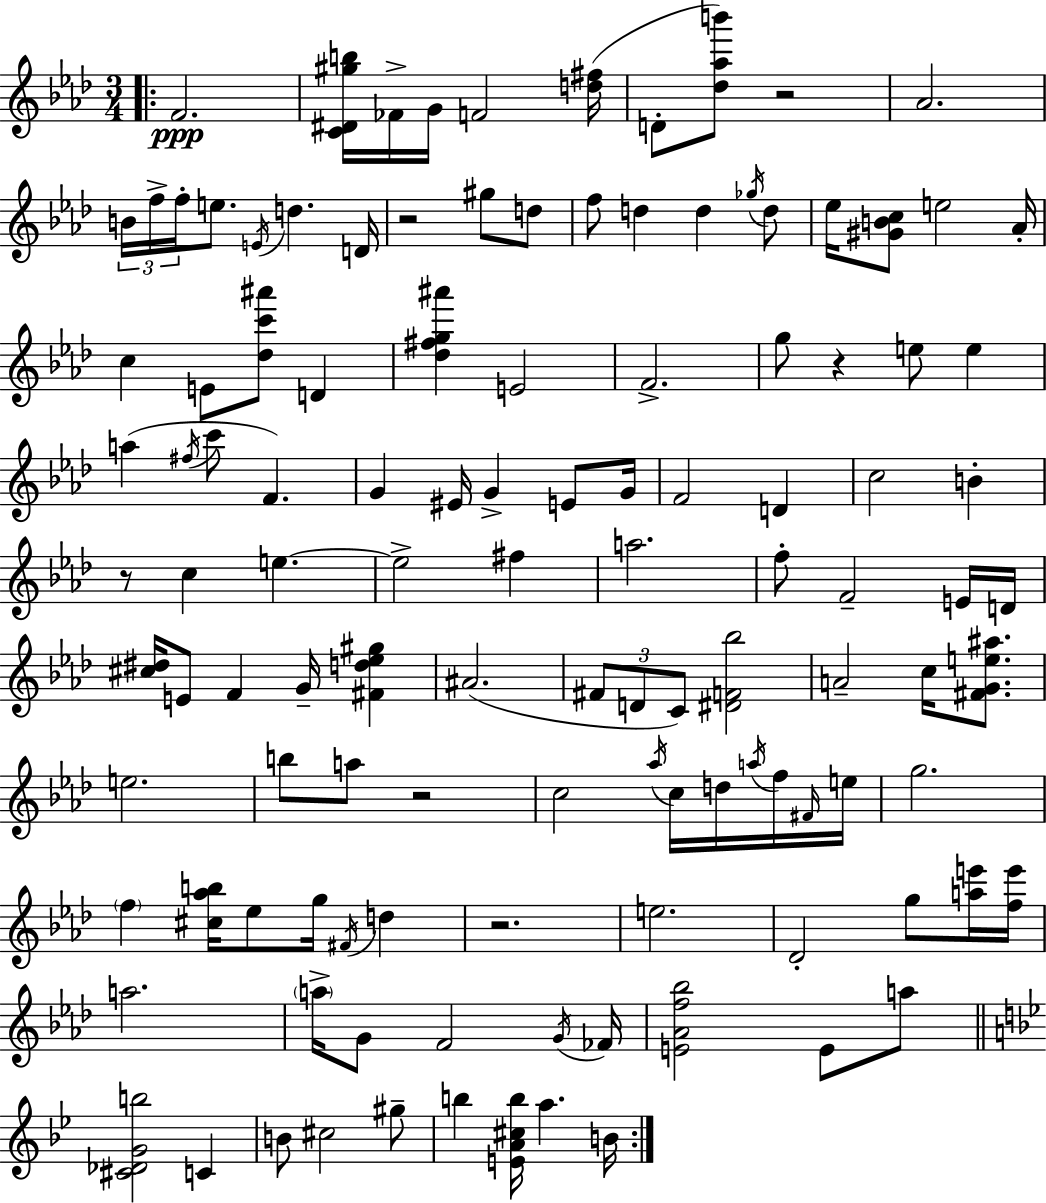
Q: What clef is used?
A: treble